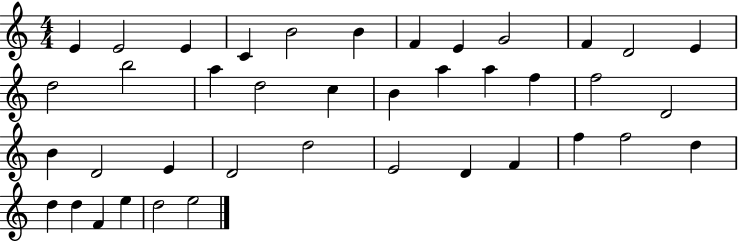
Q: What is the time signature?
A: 4/4